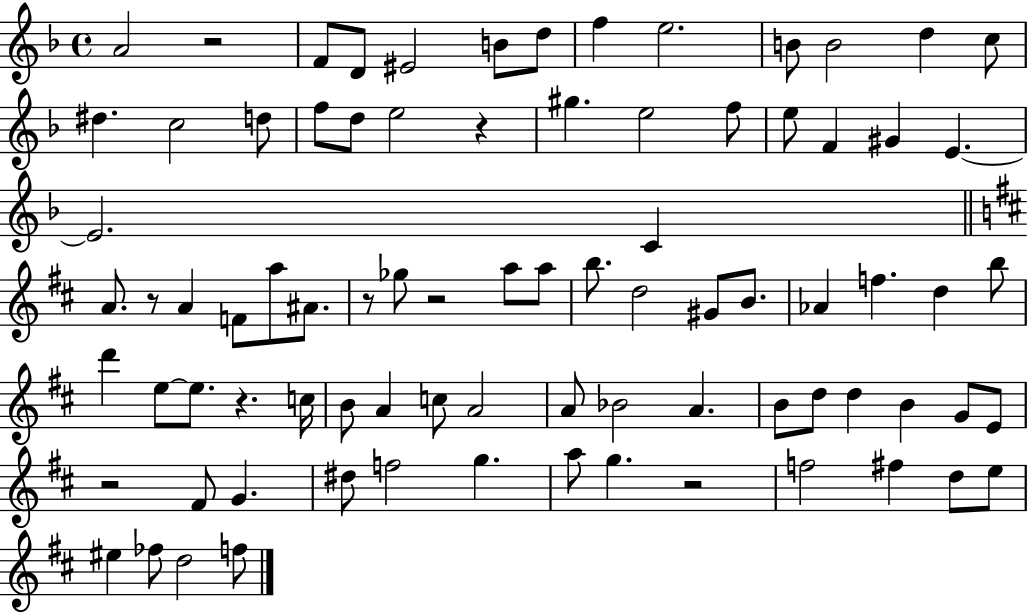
X:1
T:
M:C
L:1/8
K:F
A4 z4 | F D ^E4 =B d | f2 e6 | =B =B4 d2 c |
^d3 c4 =d | f d e4 z2 | ^g3 e4 f | e F2 ^G2 E3- |
E6 C2 ||
K:Bm
A3/2 z A2 =F a ^A3/2 | z _g z4 a a | b3/2 d4 ^G B3/2 | _A2 =f3 d2 b |
d'2 e- e3/2 z3 =c/2 | B A2 =c A4 | A _B4 A3 | B d d2 B2 G E |
z4 F G3 | ^d =f4 g3 | a g3 z4 | =f4 ^f2 d e |
^e2 _f d4 =f |]